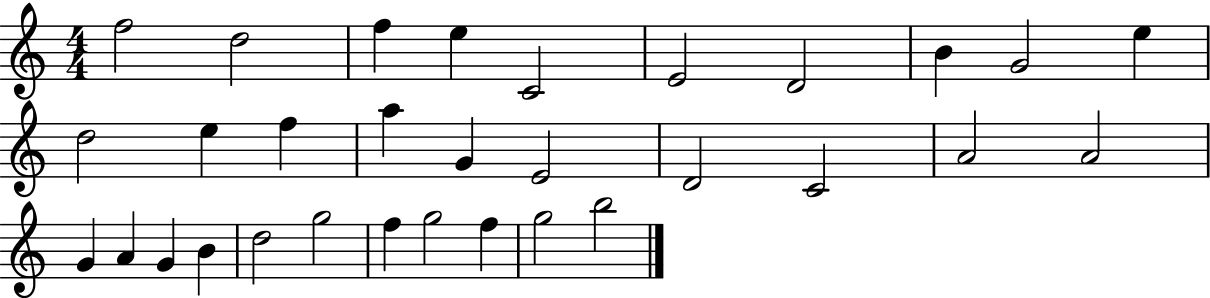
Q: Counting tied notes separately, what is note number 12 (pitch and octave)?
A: E5